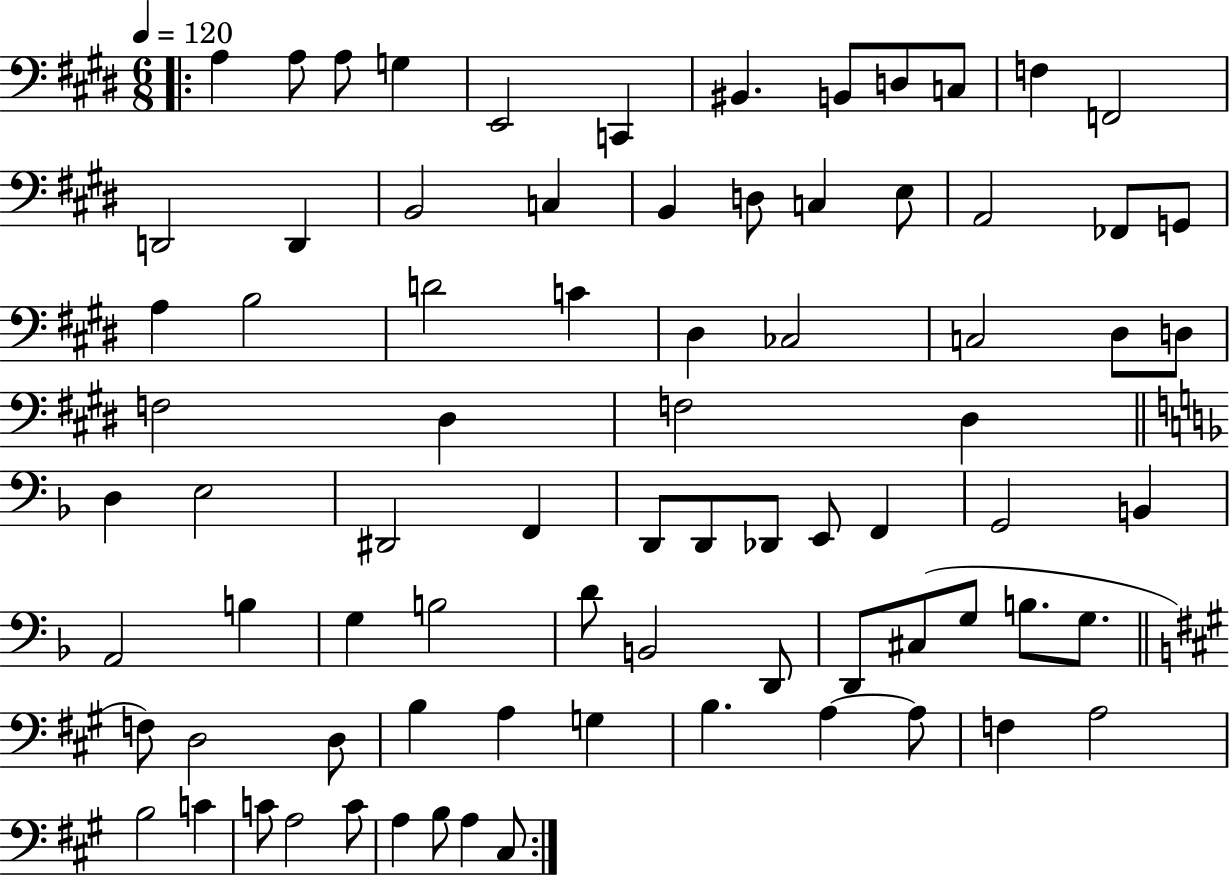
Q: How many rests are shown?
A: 0